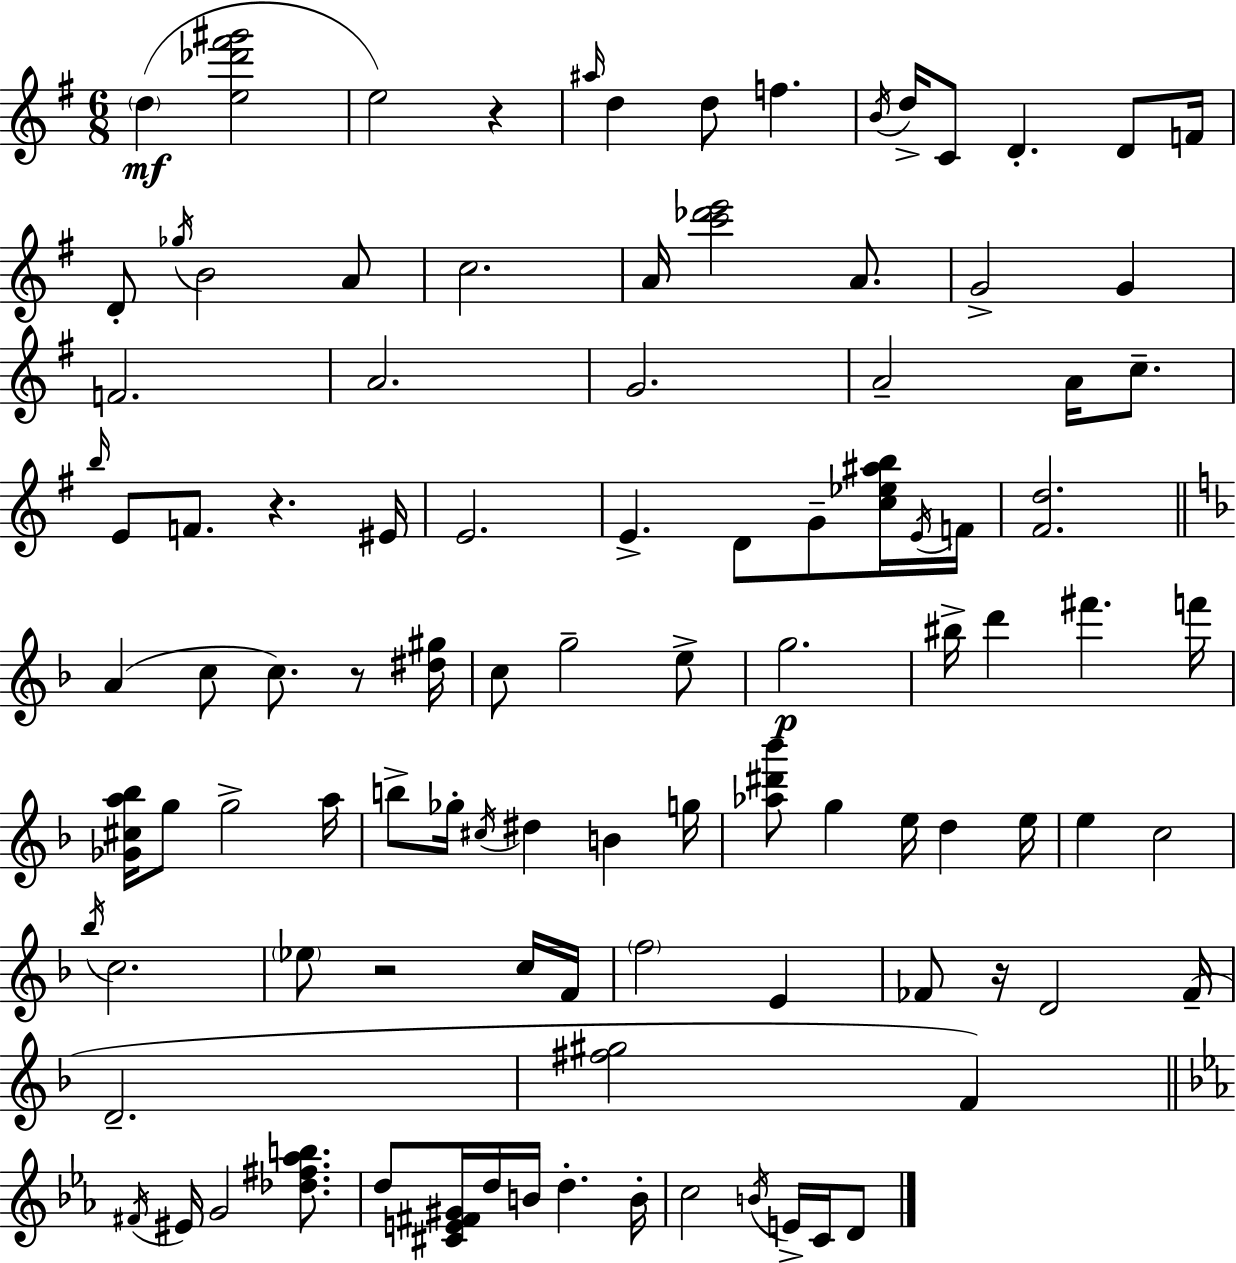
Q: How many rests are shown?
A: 5